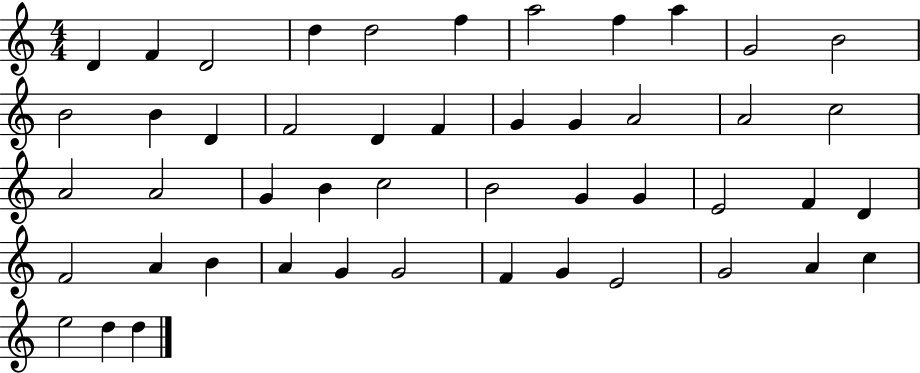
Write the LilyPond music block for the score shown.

{
  \clef treble
  \numericTimeSignature
  \time 4/4
  \key c \major
  d'4 f'4 d'2 | d''4 d''2 f''4 | a''2 f''4 a''4 | g'2 b'2 | \break b'2 b'4 d'4 | f'2 d'4 f'4 | g'4 g'4 a'2 | a'2 c''2 | \break a'2 a'2 | g'4 b'4 c''2 | b'2 g'4 g'4 | e'2 f'4 d'4 | \break f'2 a'4 b'4 | a'4 g'4 g'2 | f'4 g'4 e'2 | g'2 a'4 c''4 | \break e''2 d''4 d''4 | \bar "|."
}